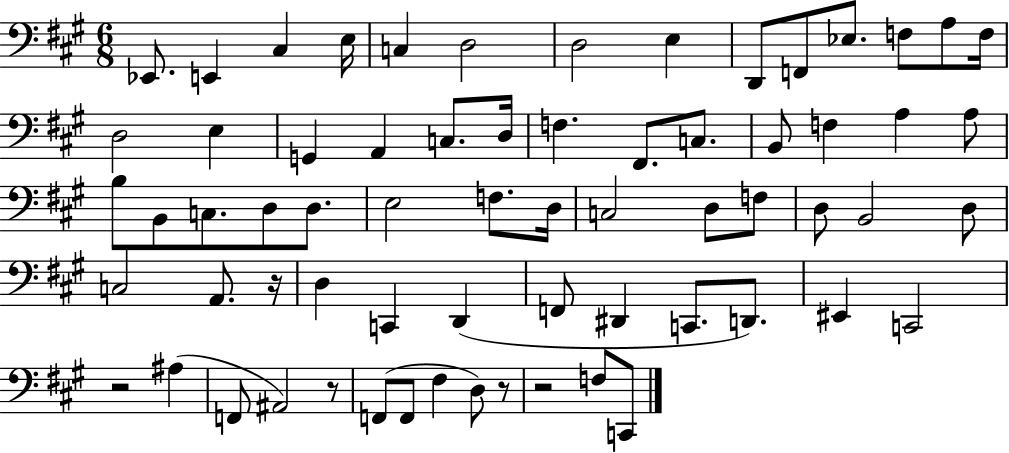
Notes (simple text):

Eb2/e. E2/q C#3/q E3/s C3/q D3/h D3/h E3/q D2/e F2/e Eb3/e. F3/e A3/e F3/s D3/h E3/q G2/q A2/q C3/e. D3/s F3/q. F#2/e. C3/e. B2/e F3/q A3/q A3/e B3/e B2/e C3/e. D3/e D3/e. E3/h F3/e. D3/s C3/h D3/e F3/e D3/e B2/h D3/e C3/h A2/e. R/s D3/q C2/q D2/q F2/e D#2/q C2/e. D2/e. E#2/q C2/h R/h A#3/q F2/e A#2/h R/e F2/e F2/e F#3/q D3/e R/e R/h F3/e C2/e